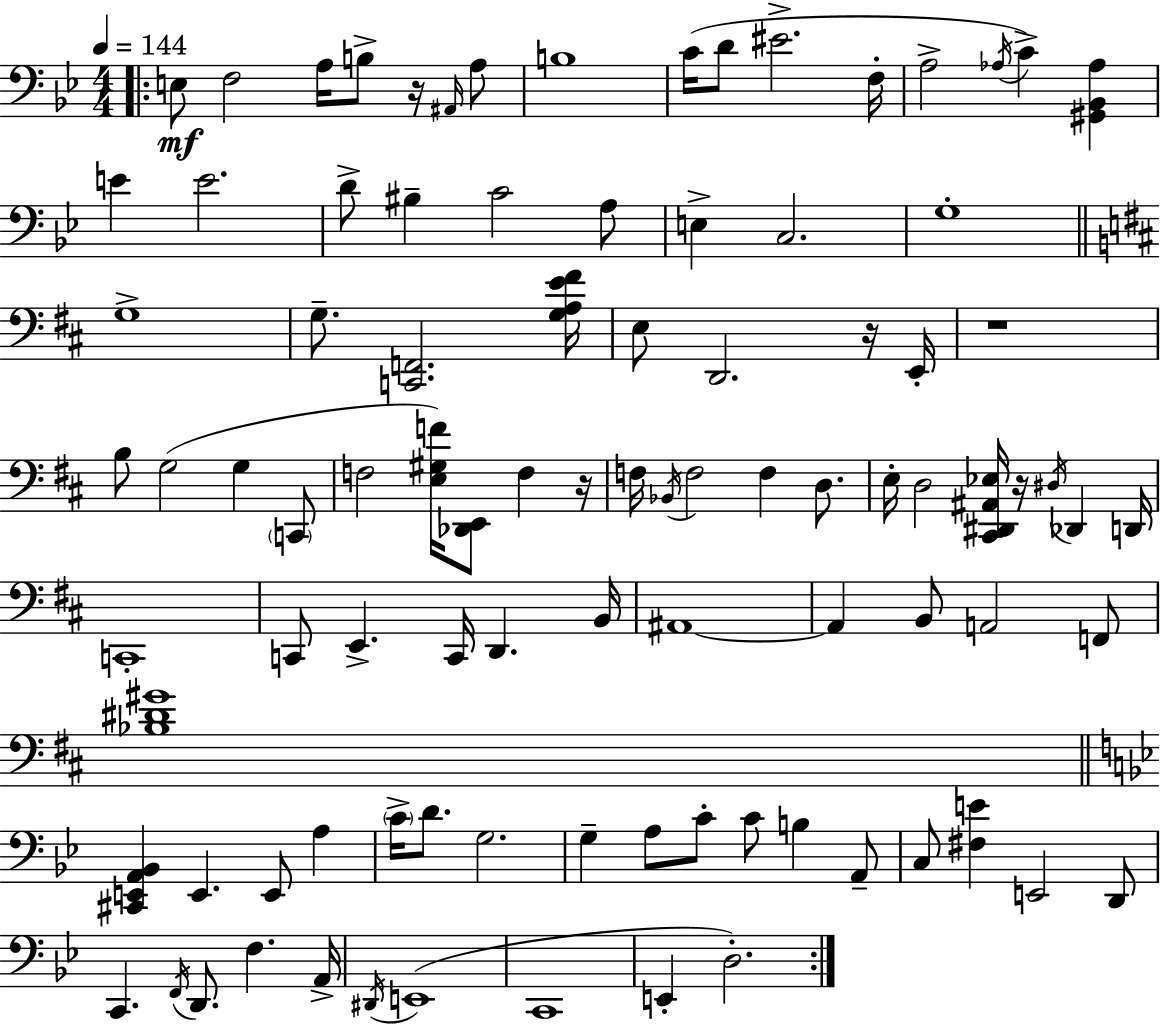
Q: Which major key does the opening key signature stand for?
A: Bb major